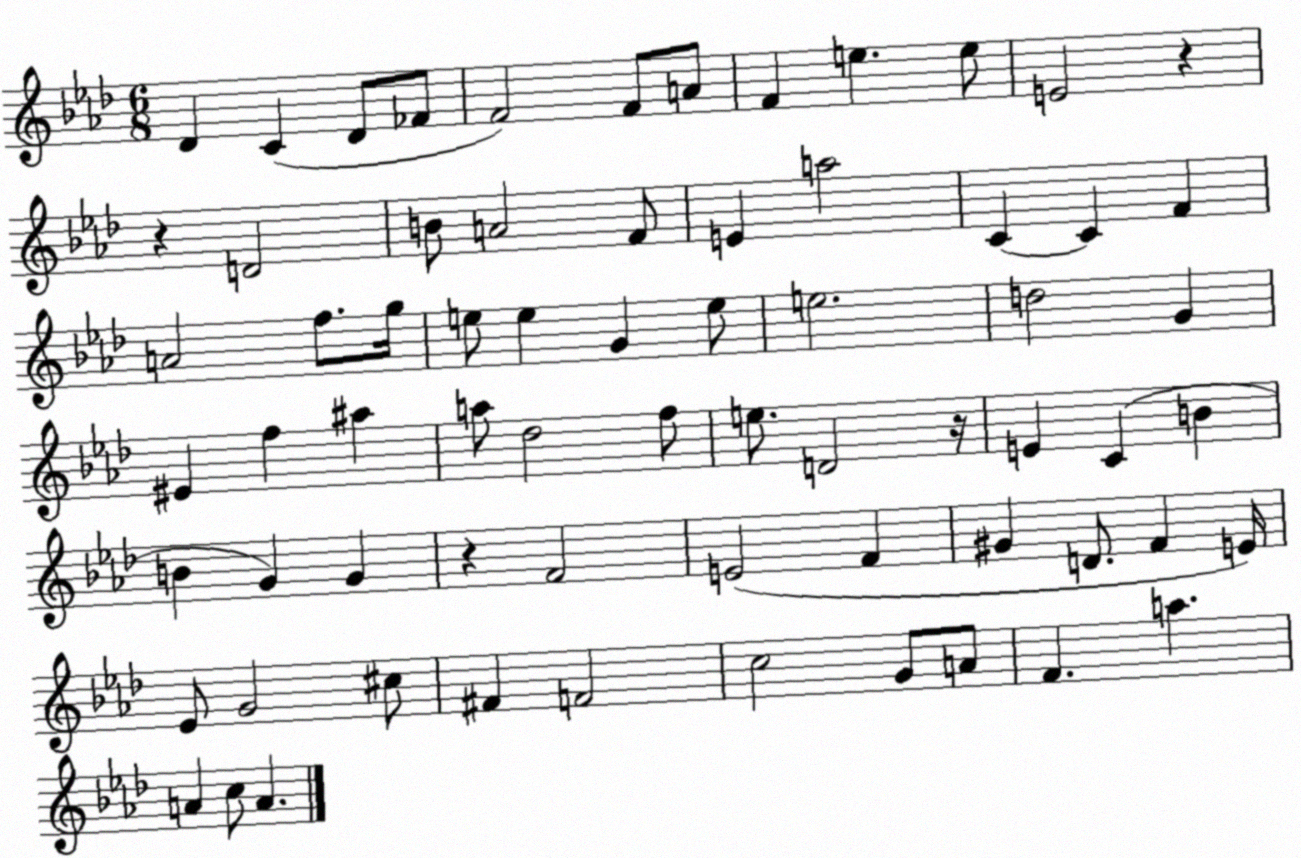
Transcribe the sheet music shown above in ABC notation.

X:1
T:
M:6/8
L:1/8
K:Ab
D2 (C2 D _F | F4) F =A | F2 =e3 =e | =E4 z2 |
z2 =D4 | =B =A4 F | =E2 =a4 | C2- C2 F2 |
=A4 f3/2 g/2 | =e =e2 G2 =e | =e6 | =d4 G2 |
^E2 f2 ^a2 | =a d4 f | =e3/2 =D4 z/2 | =E2 (C2 =B2 |
=B2 G2) G2 | z2 F4 | (=E4 F2 | ^G2 =D3/2 F2 =E/2) |
E G4 ^c | ^F2 =F4 | c4 G =A | F3 =a3 |
=A2 c =A3 |]